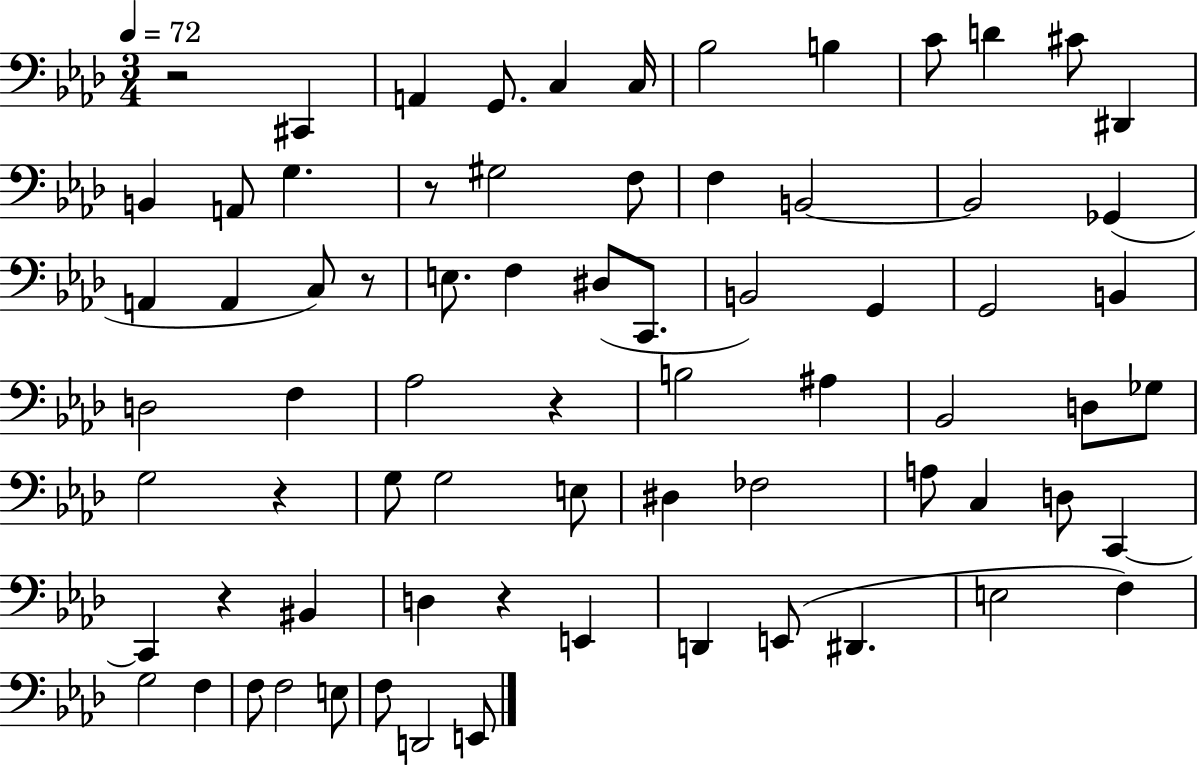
R/h C#2/q A2/q G2/e. C3/q C3/s Bb3/h B3/q C4/e D4/q C#4/e D#2/q B2/q A2/e G3/q. R/e G#3/h F3/e F3/q B2/h B2/h Gb2/q A2/q A2/q C3/e R/e E3/e. F3/q D#3/e C2/e. B2/h G2/q G2/h B2/q D3/h F3/q Ab3/h R/q B3/h A#3/q Bb2/h D3/e Gb3/e G3/h R/q G3/e G3/h E3/e D#3/q Fb3/h A3/e C3/q D3/e C2/q C2/q R/q B#2/q D3/q R/q E2/q D2/q E2/e D#2/q. E3/h F3/q G3/h F3/q F3/e F3/h E3/e F3/e D2/h E2/e